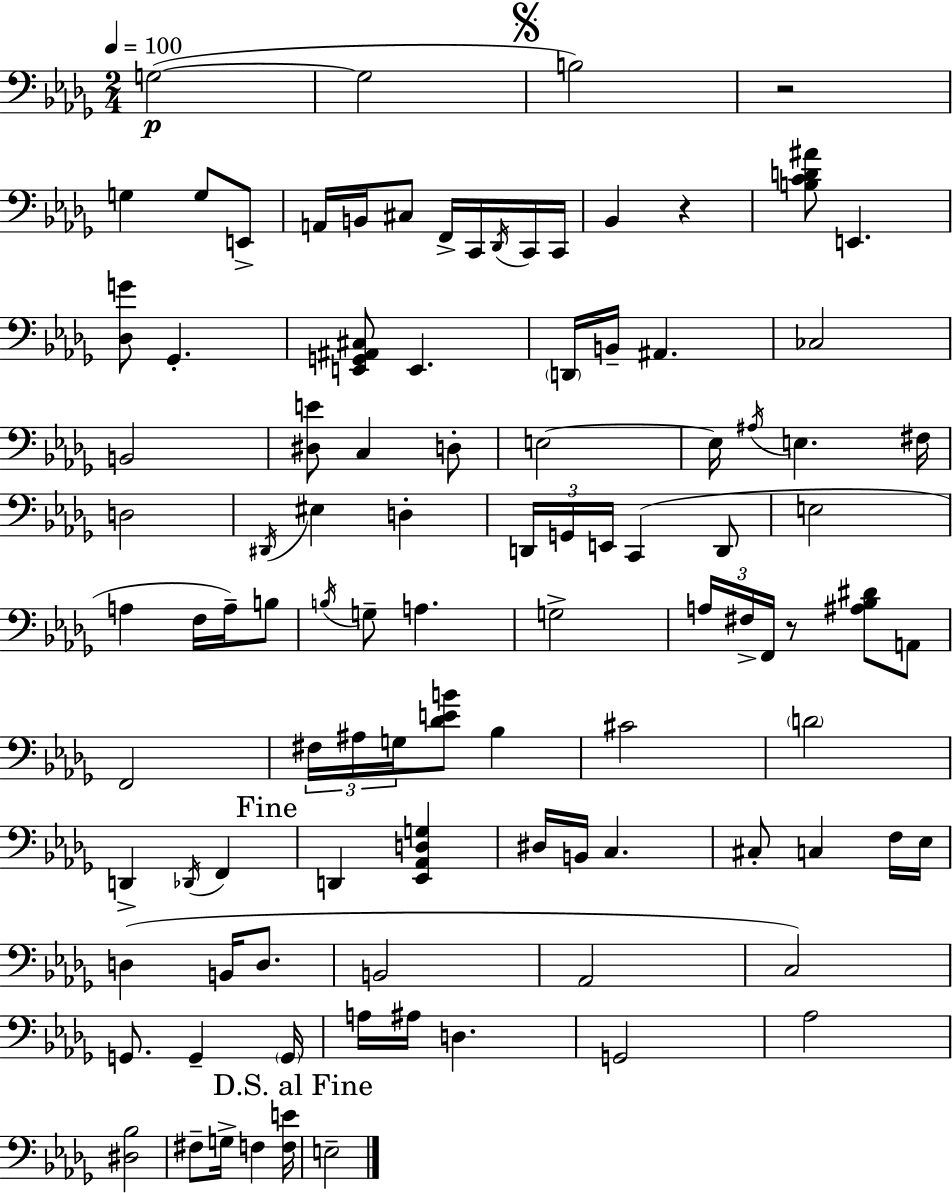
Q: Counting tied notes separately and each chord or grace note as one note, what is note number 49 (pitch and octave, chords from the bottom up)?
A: B3